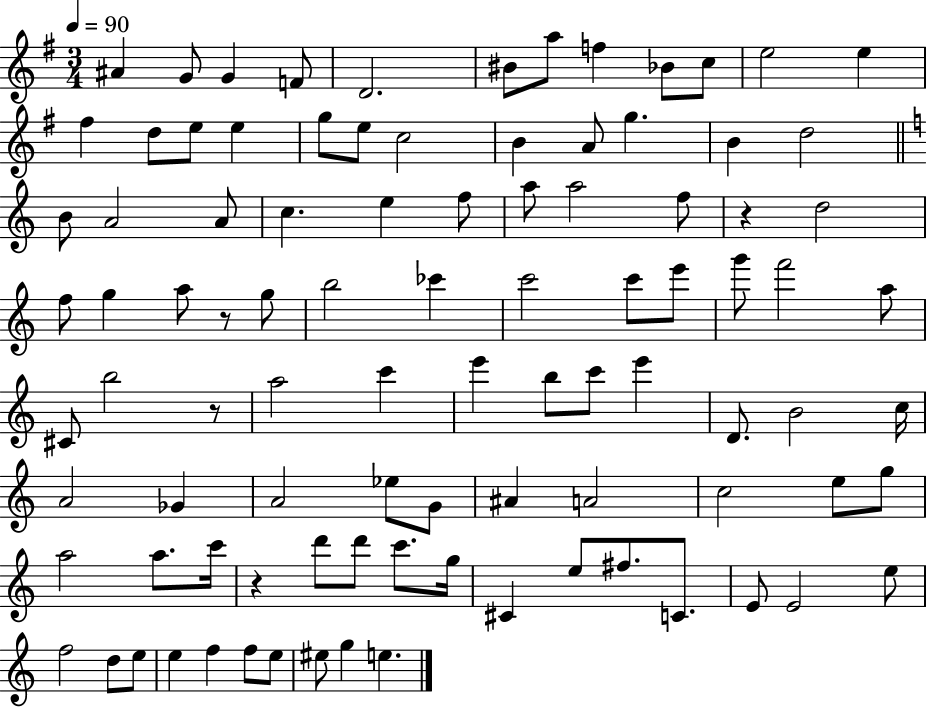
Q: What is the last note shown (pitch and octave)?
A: E5